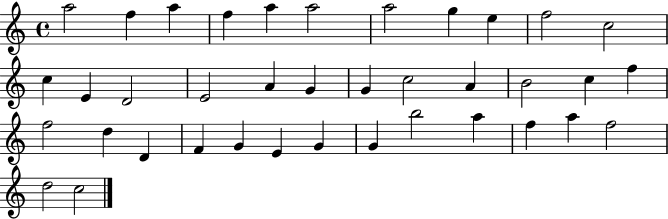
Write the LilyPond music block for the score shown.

{
  \clef treble
  \time 4/4
  \defaultTimeSignature
  \key c \major
  a''2 f''4 a''4 | f''4 a''4 a''2 | a''2 g''4 e''4 | f''2 c''2 | \break c''4 e'4 d'2 | e'2 a'4 g'4 | g'4 c''2 a'4 | b'2 c''4 f''4 | \break f''2 d''4 d'4 | f'4 g'4 e'4 g'4 | g'4 b''2 a''4 | f''4 a''4 f''2 | \break d''2 c''2 | \bar "|."
}